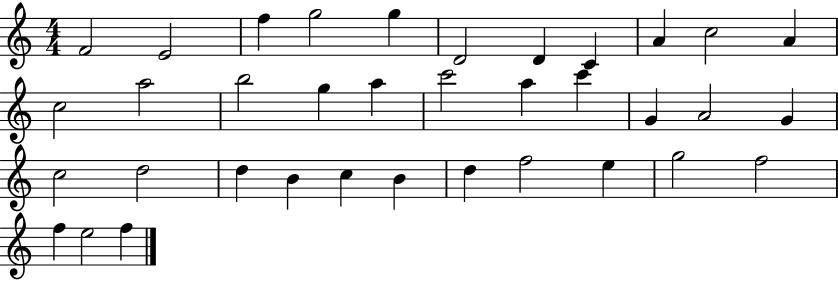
{
  \clef treble
  \numericTimeSignature
  \time 4/4
  \key c \major
  f'2 e'2 | f''4 g''2 g''4 | d'2 d'4 c'4 | a'4 c''2 a'4 | \break c''2 a''2 | b''2 g''4 a''4 | c'''2 a''4 c'''4 | g'4 a'2 g'4 | \break c''2 d''2 | d''4 b'4 c''4 b'4 | d''4 f''2 e''4 | g''2 f''2 | \break f''4 e''2 f''4 | \bar "|."
}